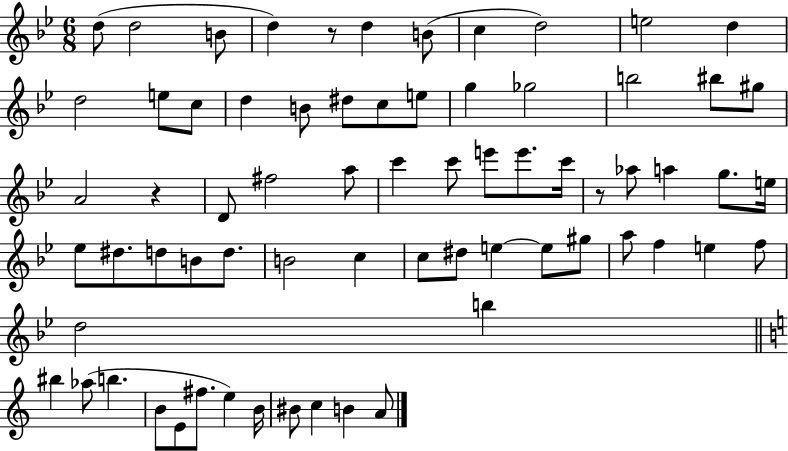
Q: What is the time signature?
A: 6/8